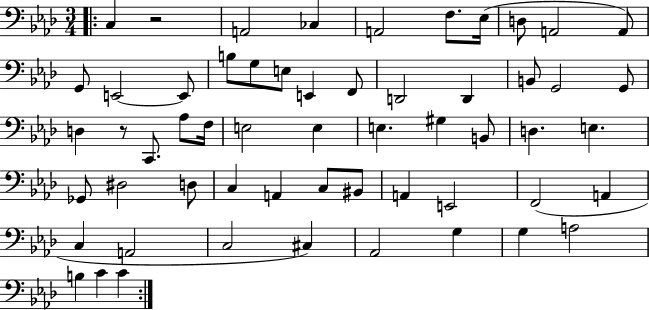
{
  \clef bass
  \numericTimeSignature
  \time 3/4
  \key aes \major
  \repeat volta 2 { \bar ".|:" c4 r2 | a,2 ces4 | a,2 f8. ees16( | d8 a,2 a,8) | \break g,8 e,2~ e,8 | b8 g8 e8 e,4 f,8 | d,2 d,4 | b,8 g,2 g,8 | \break d4 r8 c,8. aes8 f16 | e2 e4 | e4. gis4 b,8 | d4. e4. | \break ges,8 dis2 d8 | c4 a,4 c8 bis,8 | a,4 e,2 | f,2( a,4 | \break c4 a,2 | c2 cis4) | aes,2 g4 | g4 a2 | \break b4 c'4 c'4 | }
}